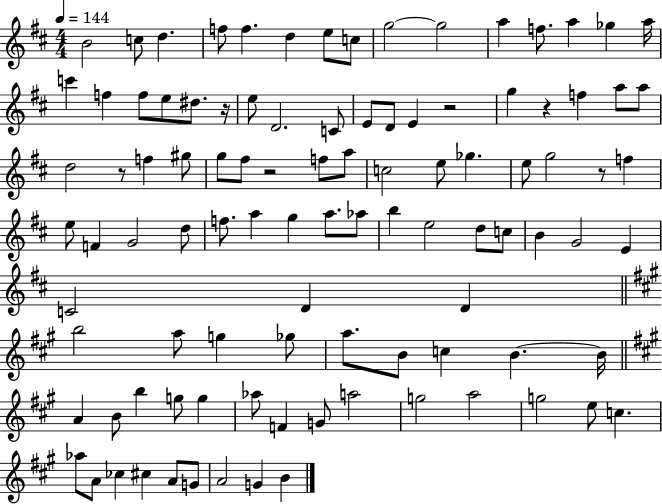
X:1
T:
M:4/4
L:1/8
Q:1/4=144
K:D
B4 =c d3 | =f =f3 d2 e =c | g4- g4 | a2 =f3/2 a2 _g2 a/2 |
=c'2 =f2 =f e ^d3/2 z/2 | e D6 =C | E D E2 z4 | g2 z2 =f2 a a |
d4 z =f2 ^g | g f z4 =f a | =c4 e _g3 | e g4 z =f2 |
e =F2 G4 d | =f3/2 a2 g2 a3/2 _a | b2 e4 d =c | B2 G4 E2 |
=C4 D2 D2 ||
K:A
b4 a =g2 _g | a3/2 B =c2 B3- B/2 ||
K:A
A2 B b2 =g =g2 | _a =F2 =G =a4 | =g4 a4 | =g4 e =c3 |
_a =A _c2 ^c2 =A =G | A4 =G2 B2 |]